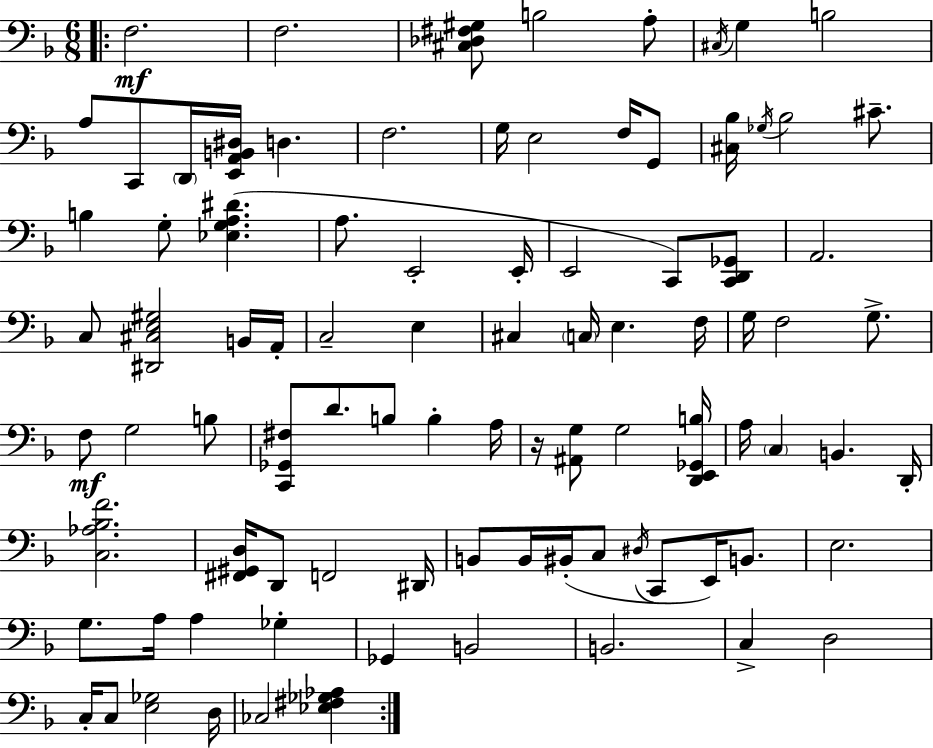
F3/h. F3/h. [C#3,Db3,F#3,G#3]/e B3/h A3/e {C#3/s} G3/q B3/h A3/e C2/e D2/s [E2,A2,B2,D#3]/s D3/q. F3/h. G3/s E3/h F3/s G2/e [C#3,Bb3]/s {Gb3/s} Bb3/h C#4/e. B3/q G3/e [Eb3,G3,A3,D#4]/q. A3/e. E2/h E2/s E2/h C2/e [C2,D2,Gb2]/e A2/h. C3/e [D#2,C#3,E3,G#3]/h B2/s A2/s C3/h E3/q C#3/q C3/s E3/q. F3/s G3/s F3/h G3/e. F3/e G3/h B3/e [C2,Gb2,F#3]/e D4/e. B3/e B3/q A3/s R/s [A#2,G3]/e G3/h [D2,E2,Gb2,B3]/s A3/s C3/q B2/q. D2/s [C3,Ab3,Bb3,F4]/h. [F#2,G#2,D3]/s D2/e F2/h D#2/s B2/e B2/s B#2/s C3/e {D#3/s} C2/e E2/s B2/e. E3/h. G3/e. A3/s A3/q Gb3/q Gb2/q B2/h B2/h. C3/q D3/h C3/s C3/e [E3,Gb3]/h D3/s Cb3/h [Eb3,F#3,Gb3,Ab3]/q